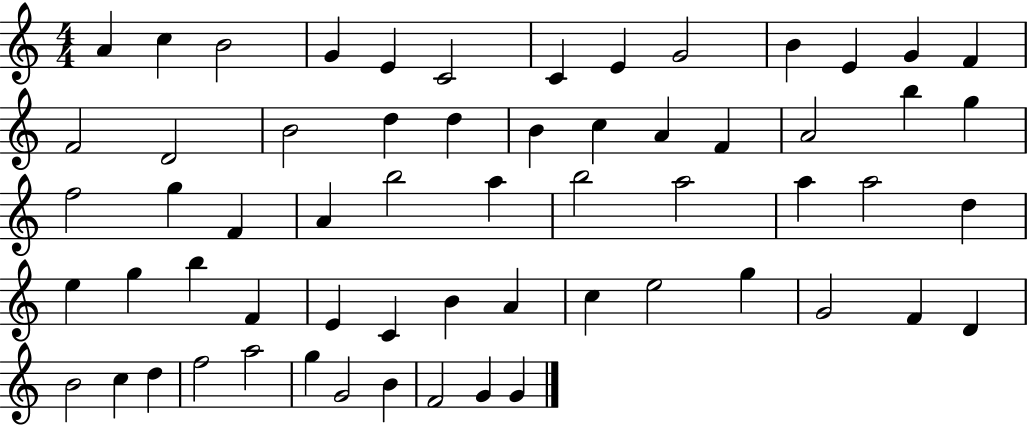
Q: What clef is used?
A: treble